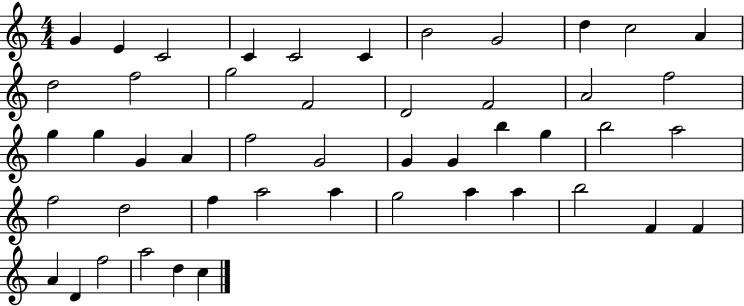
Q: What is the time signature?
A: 4/4